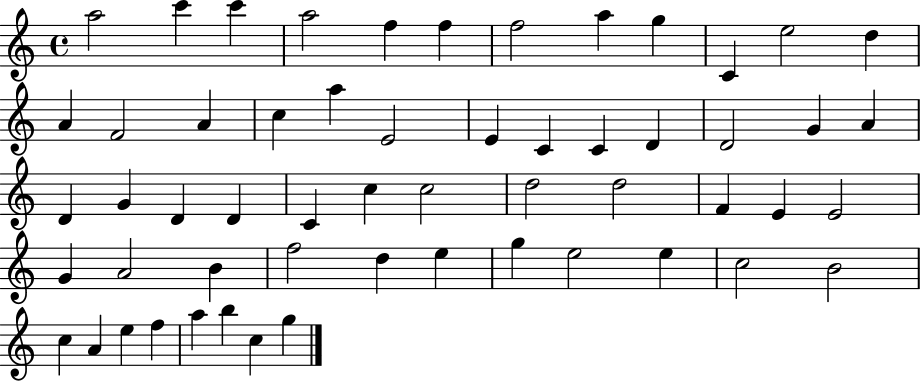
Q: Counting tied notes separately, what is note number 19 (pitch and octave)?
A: E4